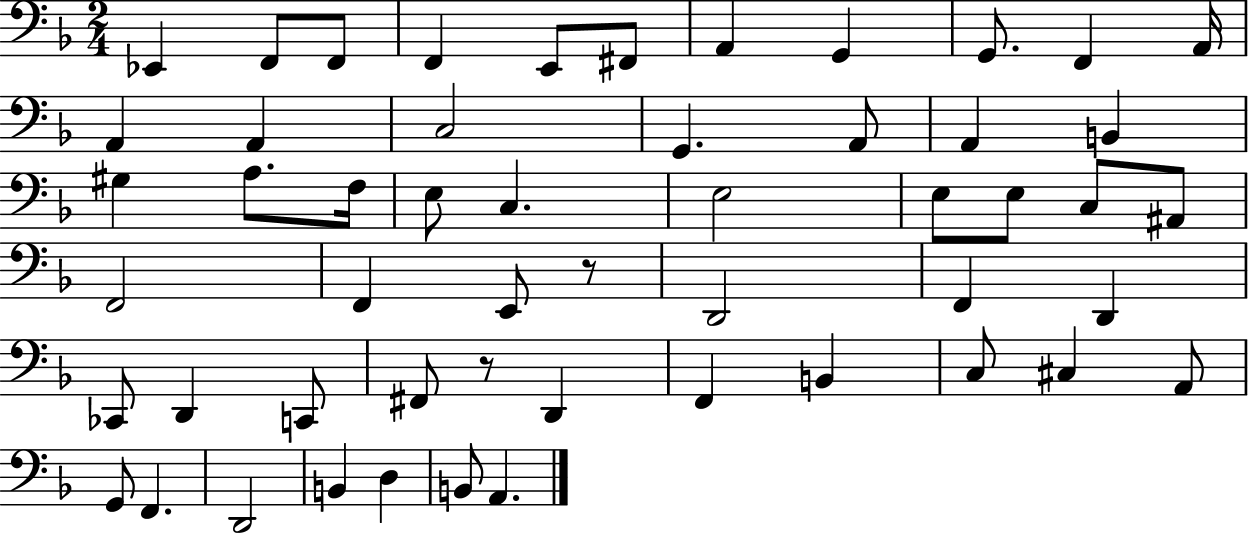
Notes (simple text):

Eb2/q F2/e F2/e F2/q E2/e F#2/e A2/q G2/q G2/e. F2/q A2/s A2/q A2/q C3/h G2/q. A2/e A2/q B2/q G#3/q A3/e. F3/s E3/e C3/q. E3/h E3/e E3/e C3/e A#2/e F2/h F2/q E2/e R/e D2/h F2/q D2/q Cb2/e D2/q C2/e F#2/e R/e D2/q F2/q B2/q C3/e C#3/q A2/e G2/e F2/q. D2/h B2/q D3/q B2/e A2/q.